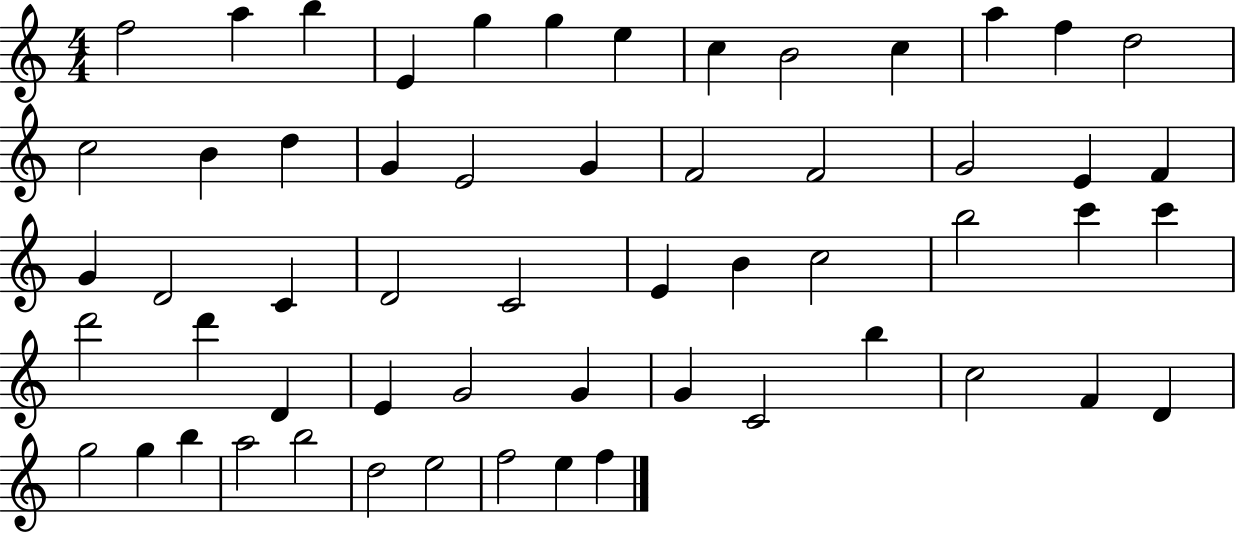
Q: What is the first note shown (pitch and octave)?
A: F5